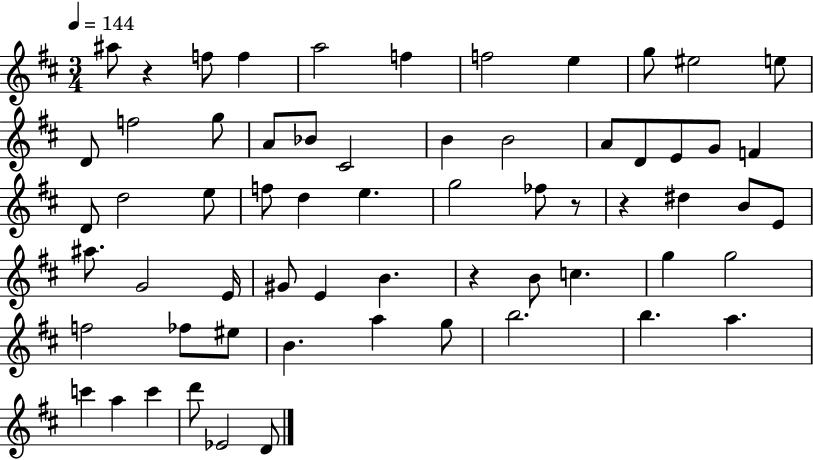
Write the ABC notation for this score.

X:1
T:
M:3/4
L:1/8
Q:1/4=144
K:D
^a z2 =f =f2 | a4 =f2 | =f4 e2 | g ^e4 =e |
D =f4 g | A _B C4 | B2 B4 | A D E G =F2 |
D d4 e | =f d2 e3 | g4 _f z | z2 ^d2 B E |
^a3/2 G4 E/2 | ^G E2 B3 | z2 B =c3 | g2 g4 |
=f4 _f ^e | B3 a2 g | b6 | b3 a3 |
=c'2 a2 =c'2 | d' _E4 D |]